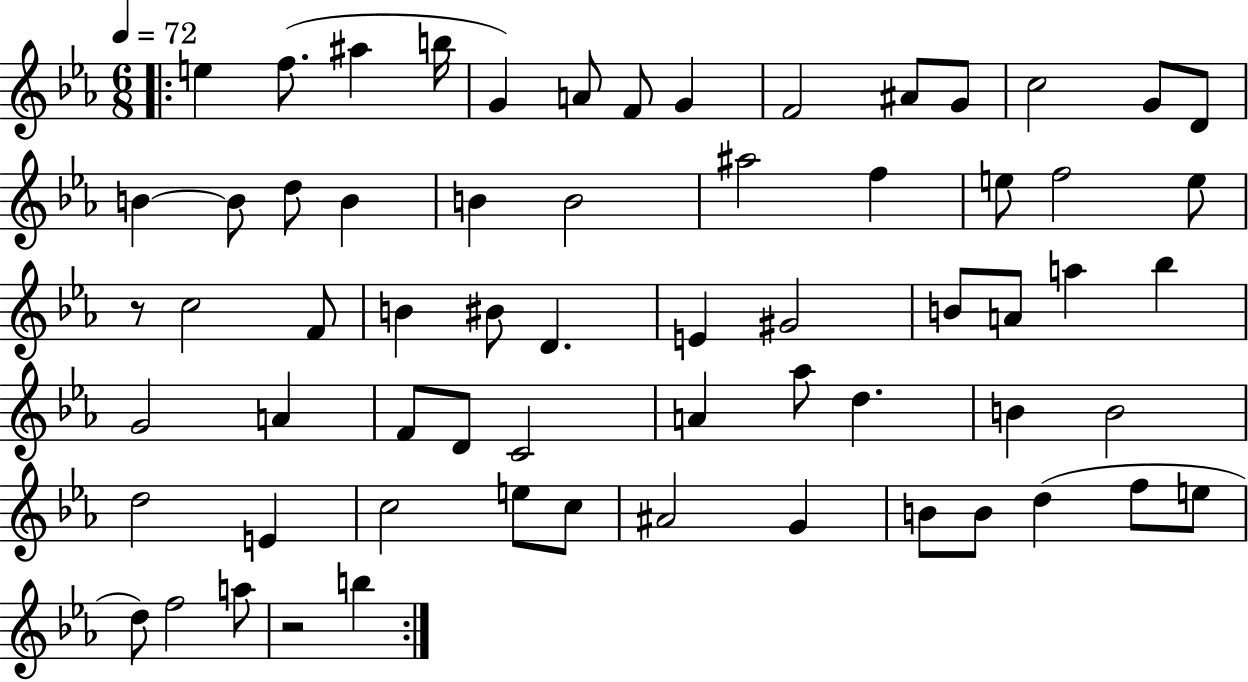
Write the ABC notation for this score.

X:1
T:
M:6/8
L:1/8
Q:1/4=72
K:Eb
|: =e2 (f3/2 ^a2 =b/2 | G2) =A F G2 | F4 ^A G | c4 G D |
=B2- =B d =B2 | =B2 =B4 | ^a4 f2 | =e f4 =e |
z c4 F | =B2 ^B D3 | =E2 ^G4 | =B =A =a2 _b2 |
G4 =A2 | F D C4 | =A2 _a d3 | =B2 =B4 |
d4 =E2 | c4 =e c | ^A4 G2 | =B =B (d2 f =e |
d) f4 =a | z4 =b2 :|